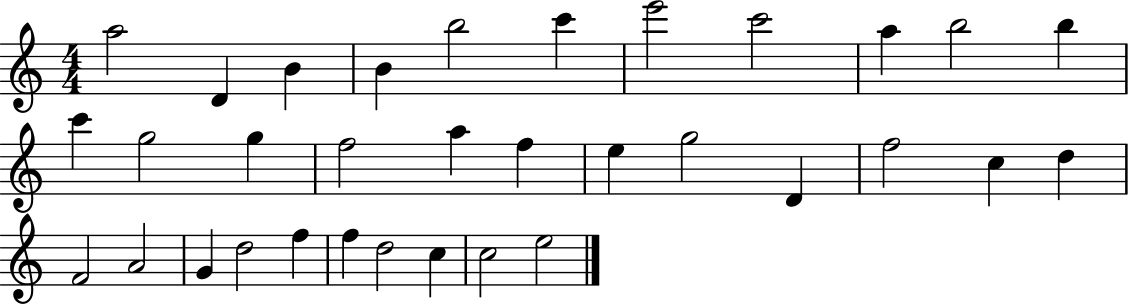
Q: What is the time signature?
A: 4/4